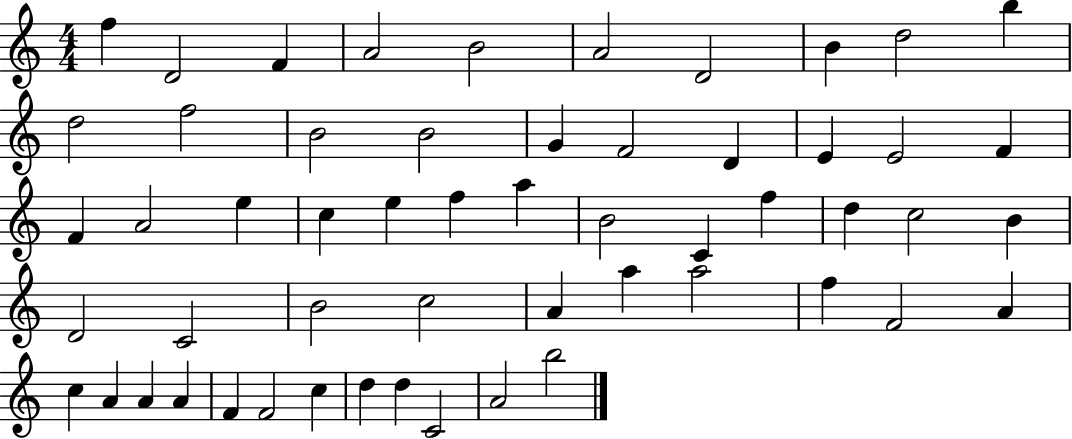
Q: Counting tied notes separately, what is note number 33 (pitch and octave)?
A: B4